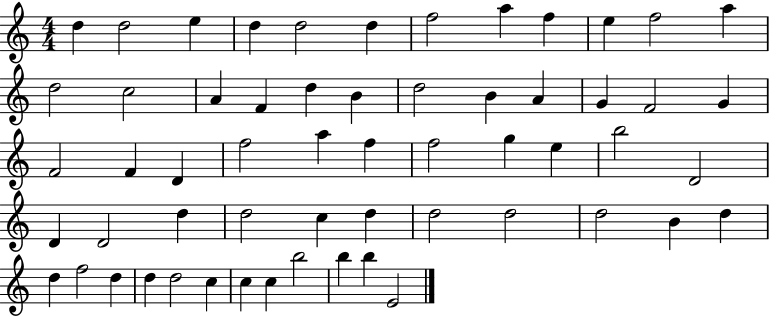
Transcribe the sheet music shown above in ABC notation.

X:1
T:
M:4/4
L:1/8
K:C
d2 d4 e2 | d2 d4 d2 | f4 a2 f2 | e2 f4 a2 |
d4 c4 | A2 F2 d2 B2 | d4 B2 A2 | G2 F4 G2 |
F4 F2 D2 | f4 a2 f2 | f4 g2 e2 | b4 D4 |
D2 D4 d2 | d4 c2 d2 | d4 d4 | d4 B2 d2 |
d2 f4 d2 | d2 d4 c2 | c2 c2 b4 | b2 b2 E4 |]